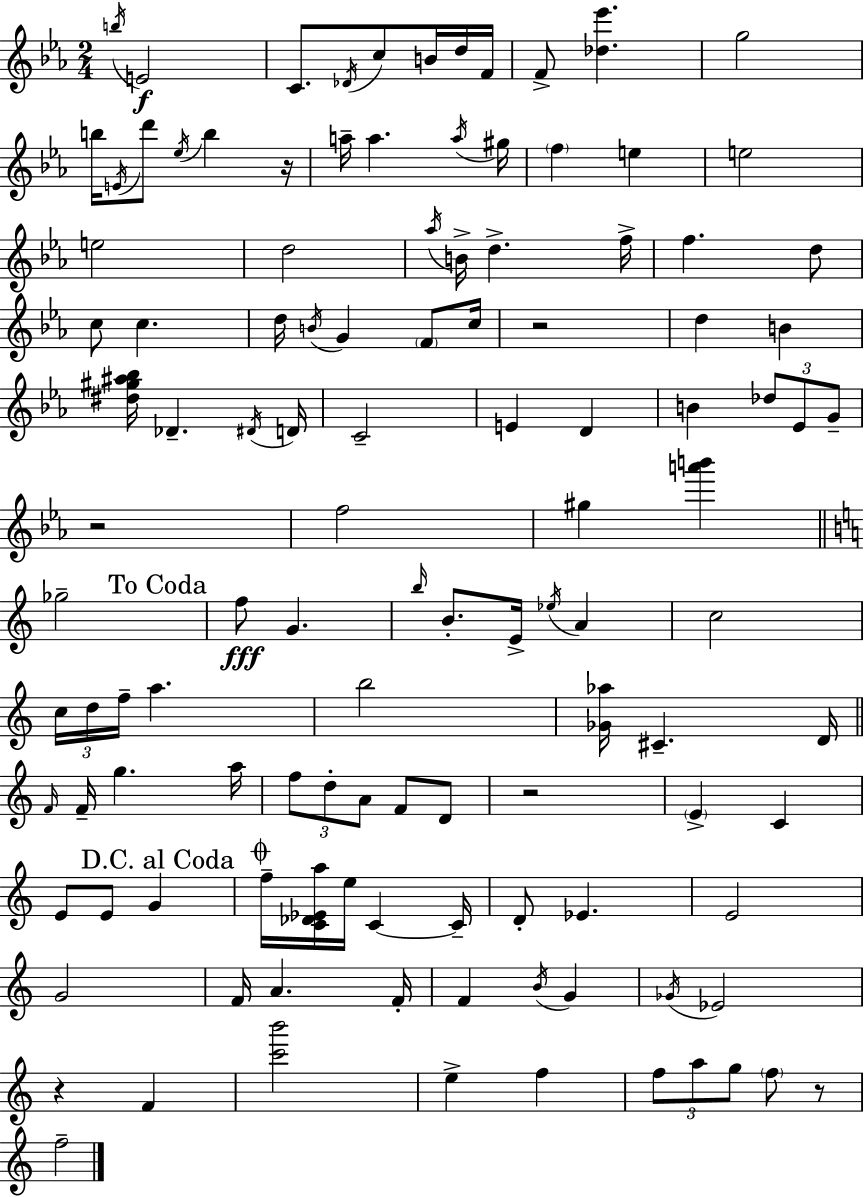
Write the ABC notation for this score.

X:1
T:
M:2/4
L:1/8
K:Cm
{/=b/2} !f!=E4 | C3/2 {/_D/2} c =B/2 =d/2 F/2 | !accent!F [_de']3 | g4 |
=b/2 {/=E/2} d' {/_e/2} =b2 z/2 | !tenuto!=a/2 =a3 {/=a/2} ^g/2 | f2 =e2 | =e4 |
=e4 | d4 | {/a/2} !accent!=B/2 !accent!d3 !accent!f/2 | f3 d |
c c3 | d/2 {/=B/2} G2 F c/2 | z4 | d2 =B2 |
[^d^g^ab]/2 !tenuto!_D3 {/^D/2} =D/2 | !tenuto!C4 | =E2 D2 | =B2 (3_d E !tenuto!G |
z4 | f4 | ^g2 [=a'=b']2 ||
K:Am
!tenuto!_g4 "^To Coda"| !fff!f G3 | {b/2} .B3/2 !accent!E/2 {/_e/2} A2 | c4 |
(3c/2 d/2 !tenuto!f/2 a3 | b4 | [_G_a]/2 !tenuto!^C3 D/2 ||
K:C
{F/2} !tenuto!F/2 g3 a/2 | (3f .d A F D | z4 | !accent!E2 C2 |
E E G2 "^D.C. al Coda"| !coda!!tenuto!f/2 [C_D_Ea]/2 =e/2 C2- !tenuto!C/2 | .D _E3 | E4 |
G4 | F/2 A3 .F/2 | F2 {/B/2} G2 | {/_G/2} _E4 |
z2 F2 | [c'b']4 | !accent!e2 f2 | (3f a g f z |
!tenuto!f4 |]